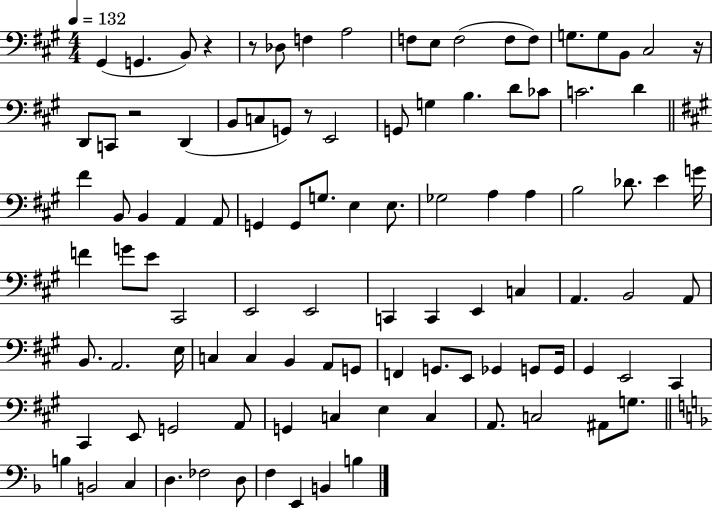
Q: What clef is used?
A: bass